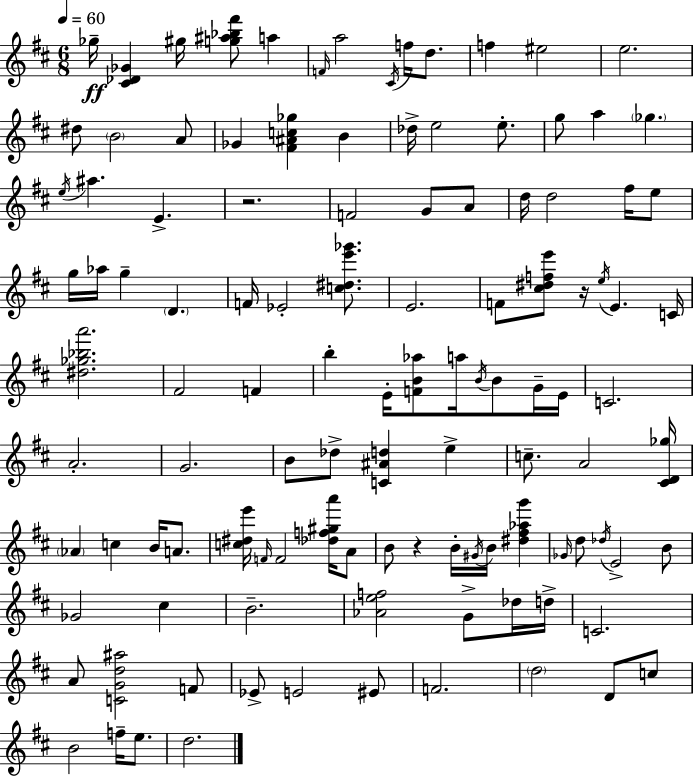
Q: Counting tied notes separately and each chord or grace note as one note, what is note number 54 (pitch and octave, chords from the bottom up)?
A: [F4,B4,Ab5]